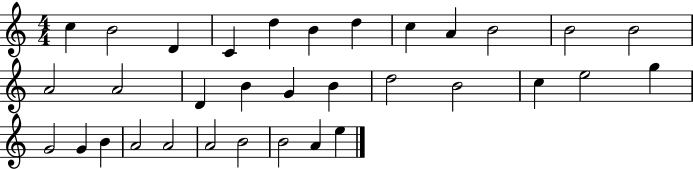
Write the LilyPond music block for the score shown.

{
  \clef treble
  \numericTimeSignature
  \time 4/4
  \key c \major
  c''4 b'2 d'4 | c'4 d''4 b'4 d''4 | c''4 a'4 b'2 | b'2 b'2 | \break a'2 a'2 | d'4 b'4 g'4 b'4 | d''2 b'2 | c''4 e''2 g''4 | \break g'2 g'4 b'4 | a'2 a'2 | a'2 b'2 | b'2 a'4 e''4 | \break \bar "|."
}